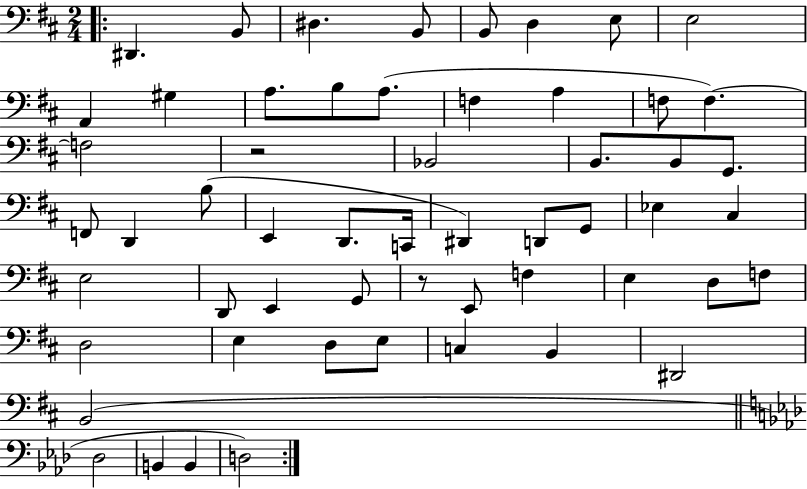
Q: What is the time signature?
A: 2/4